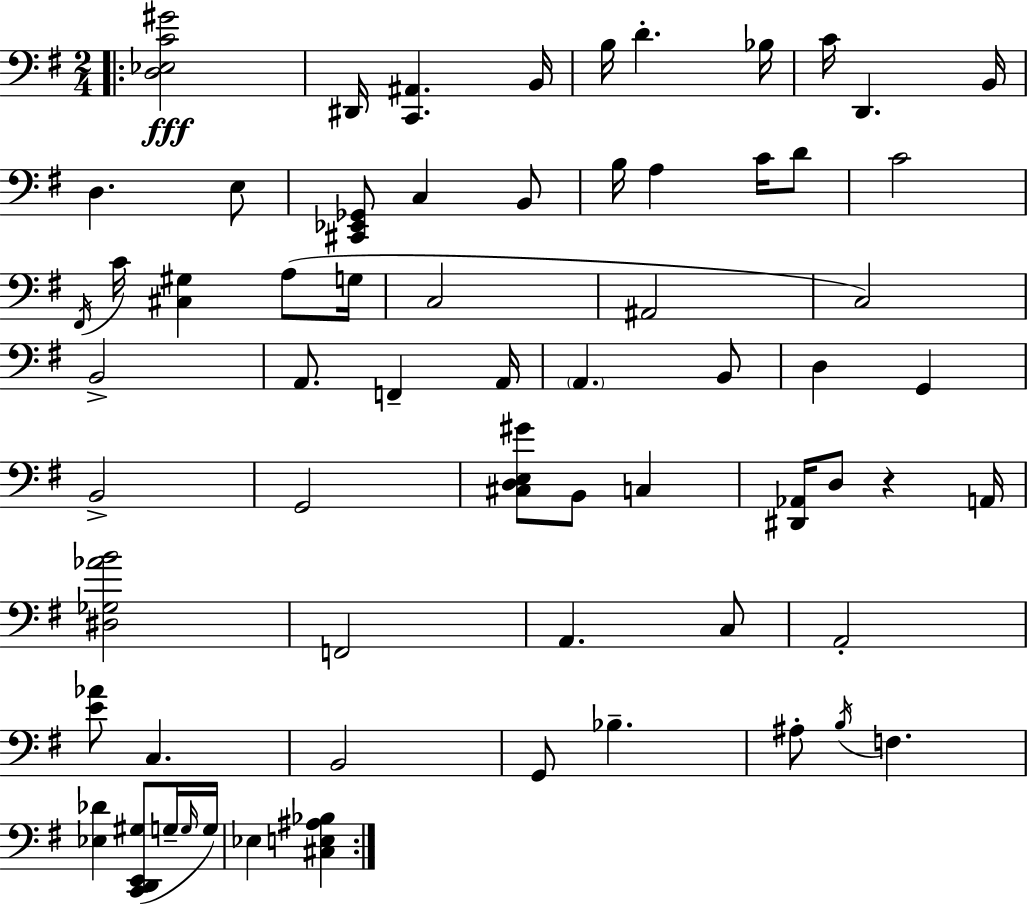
X:1
T:
M:2/4
L:1/8
K:Em clef=bass
|: !fff![D,_E,C^G]4 | ^D,,/2 [C,,^A,,]3 B,,/2 | B,/2 .D3 _B,/2 | C/2 D,,3 B,,/2 |
D,3 E, | [^C,,_E,,_G,,] =C,2 B,, | B,/2 A,2 C/2 D | C4 |
{/F,,/2} C/2 [^C,^G,]2 (A, =G,/2 | C,4 | ^A,,4 | C,4) |
!accent!B,,4 | A,,3/2 !tenuto!=F,,2 A,,/2 | A,,3 B,, | D,2 G,,2 |
!accent!B,,4 | G,,4 | [^C,D,E,^G] B,, =C,2 | [^D,,_A,,]/2 =D, z2 =A,,/2 |
[^D,_G,_AB]4 | =F,,4 | A,,3 C, | .A,,4 |
[E_A] C,3 | B,,4 | G,, !tenuto!_B,3 | .^A, {/B,/2} =F,3 |
[_E,_D]2 ([C,,=D,,=E,,^G,] !tenuto!=G,/2 {=G,/2} =G,/2) | _E,2 [^C,=E,^A,_B,]2 :|